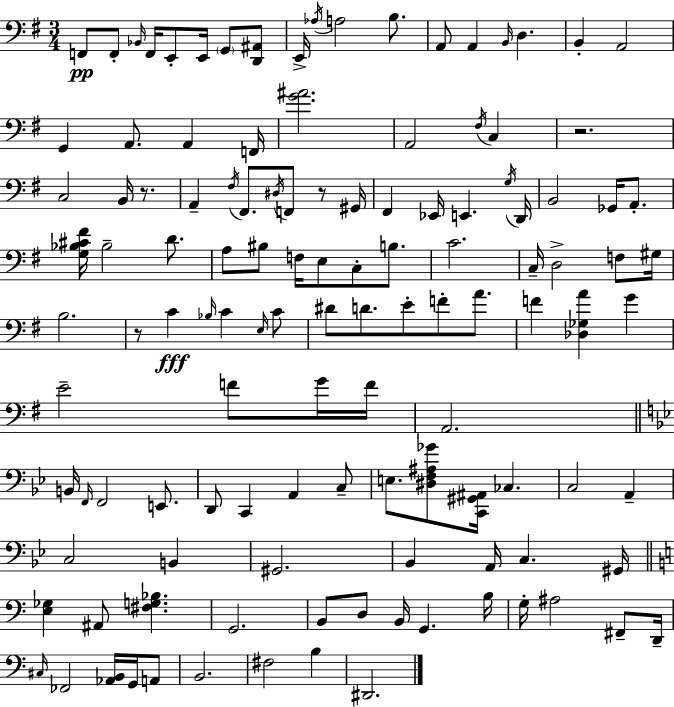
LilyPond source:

{
  \clef bass
  \numericTimeSignature
  \time 3/4
  \key e \minor
  f,8\pp f,8-. \grace { bes,16 } f,16 e,8-. e,16 \parenthesize g,8 <d, ais,>8 | e,16-> \acciaccatura { aes16 } a2 b8. | a,8 a,4 \grace { b,16 } d4. | b,4-. a,2 | \break g,4 a,8. a,4 f,16 | <g' ais'>2. | a,2 \acciaccatura { fis16 } c4 | r2. | \break c2 b,16 r8. | a,4-- \acciaccatura { fis16 } fis,8. \acciaccatura { dis16 } f,8 r8 gis,16 | fis,4 ees,16 e,4. \acciaccatura { g16 } d,16 | b,2 ges,16 a,8.-. | \break <g bes cis' fis'>16 bes2-- d'8. | a8 bis8 f16 e8 c8-. b8. | c'2. | c16-- d2-> f8 gis16 | \break b2. | r8 c'4\fff \grace { bes16 } c'4 \grace { e16 } c'8 | dis'8 d'8. e'8-. f'8-. a'8. | f'4 <des ges a'>4 g'4 | \break e'2-- f'8 g'16 f'16 | a,2. | \bar "||" \break \key g \minor b,16 \grace { f,16 } f,2 e,8. | d,8 c,4 a,4 c8-- | e8. <dis f ais ges'>8 <c, gis, ais,>16 ces4. | c2 a,4-- | \break c2 b,4 | gis,2. | bes,4 a,16 c4. gis,16 | \bar "||" \break \key c \major <e ges>4 ais,8 <fis g bes>4. | g,2. | b,8 d8 b,16 g,4. b16 | g16-. ais2 fis,8-- d,16-- | \break \grace { cis16 } fes,2 <aes, b,>16 g,16 a,8 | b,2. | fis2 b4 | dis,2. | \break \bar "|."
}